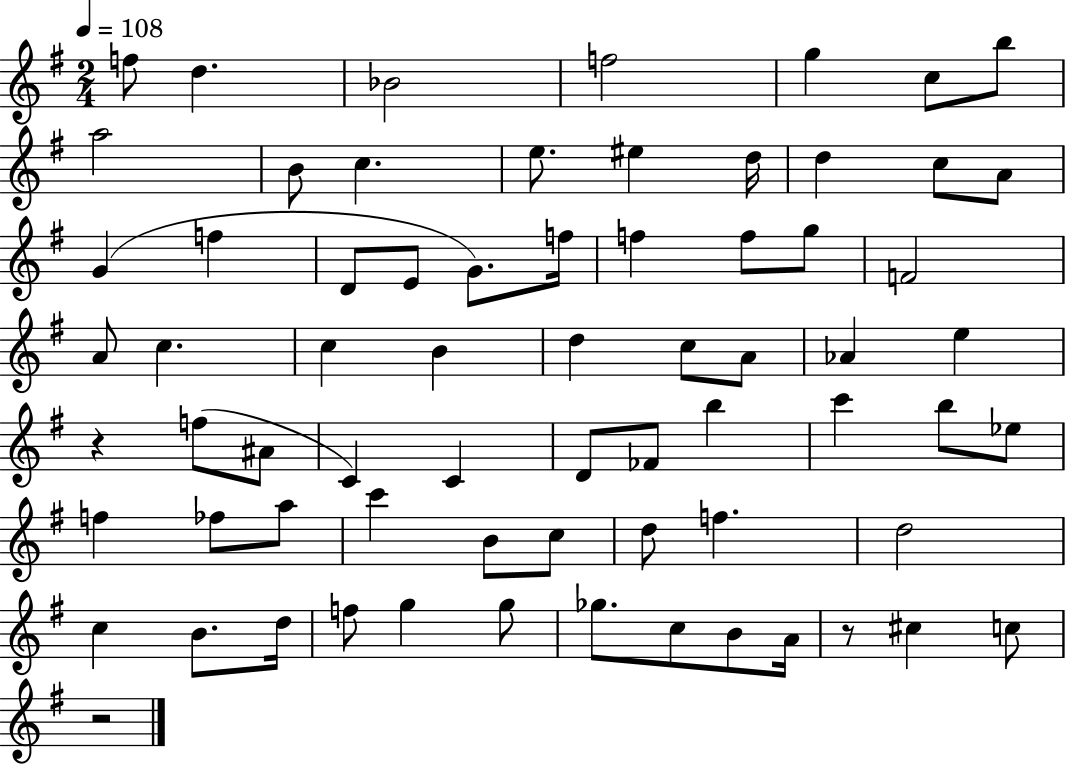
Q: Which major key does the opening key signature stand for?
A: G major